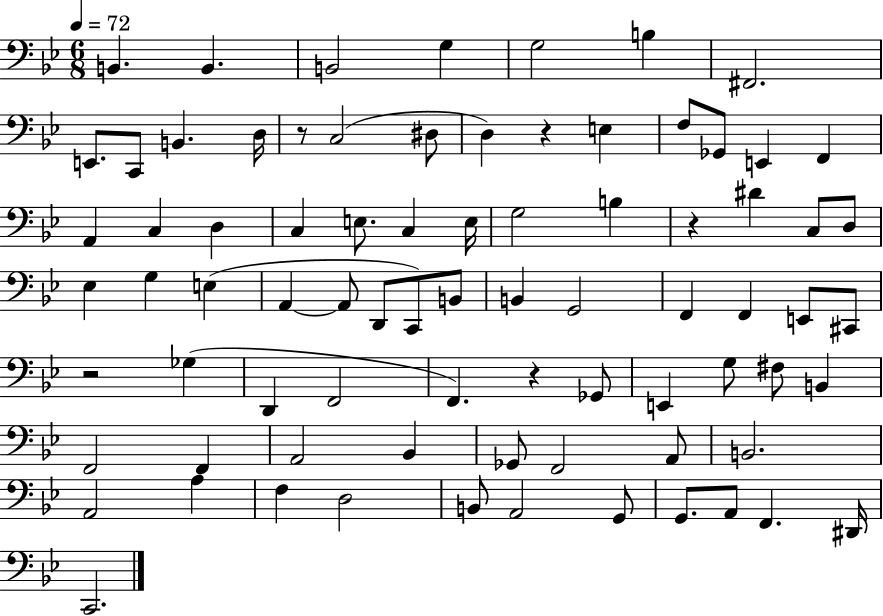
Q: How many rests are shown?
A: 5